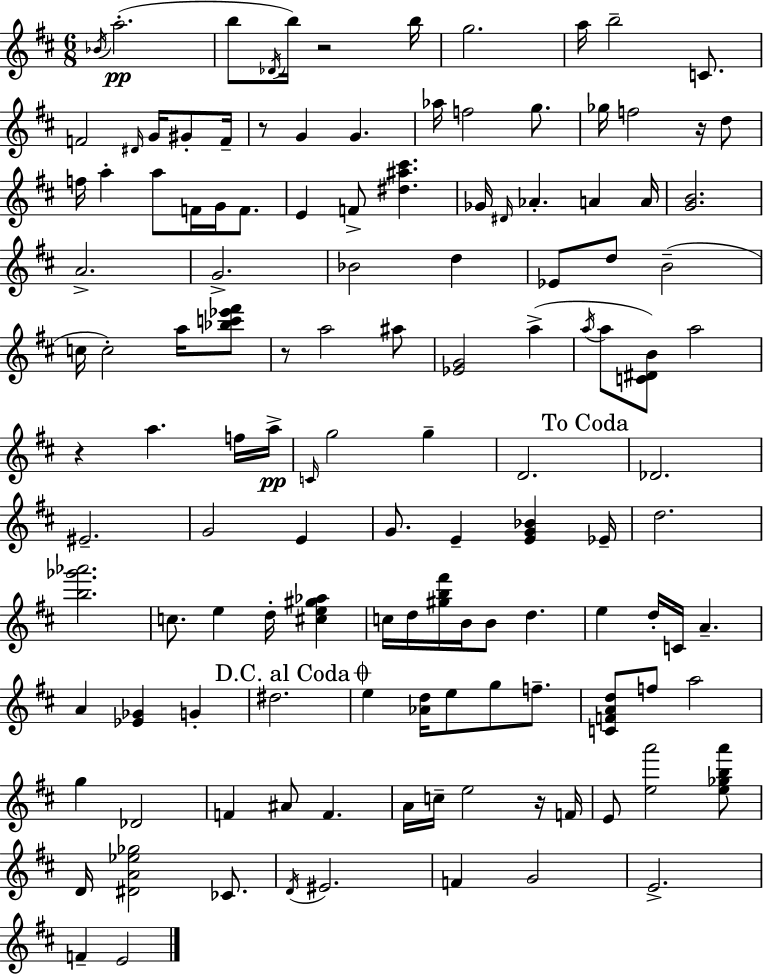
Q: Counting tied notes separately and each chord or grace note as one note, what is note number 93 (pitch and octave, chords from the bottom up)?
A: E5